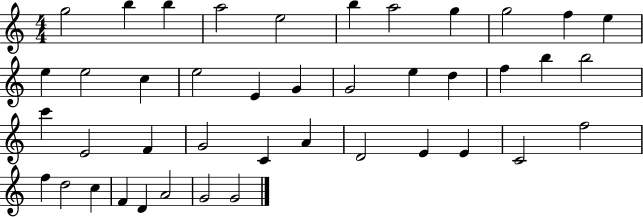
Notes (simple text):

G5/h B5/q B5/q A5/h E5/h B5/q A5/h G5/q G5/h F5/q E5/q E5/q E5/h C5/q E5/h E4/q G4/q G4/h E5/q D5/q F5/q B5/q B5/h C6/q E4/h F4/q G4/h C4/q A4/q D4/h E4/q E4/q C4/h F5/h F5/q D5/h C5/q F4/q D4/q A4/h G4/h G4/h